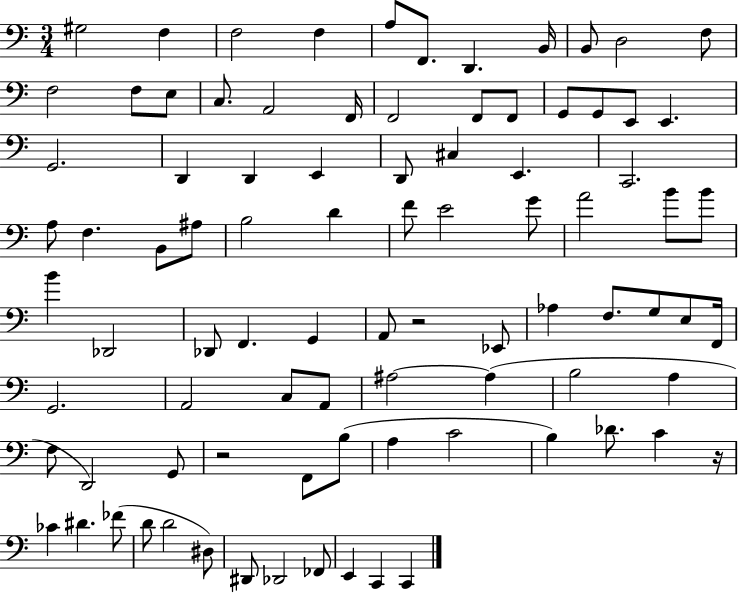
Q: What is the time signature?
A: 3/4